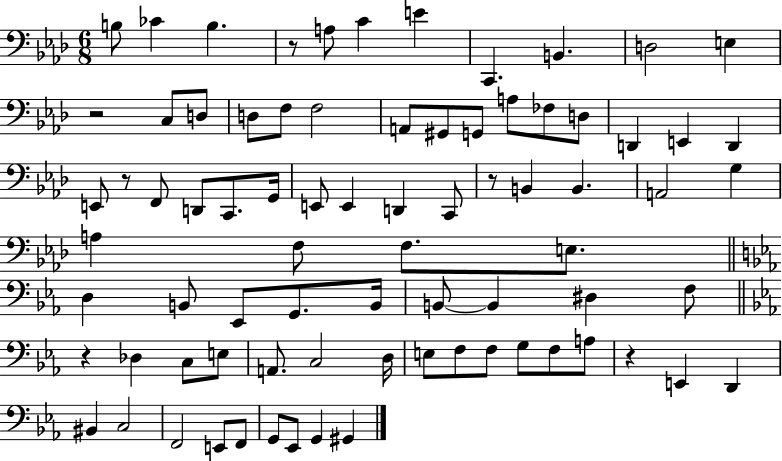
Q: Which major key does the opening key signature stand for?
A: Ab major